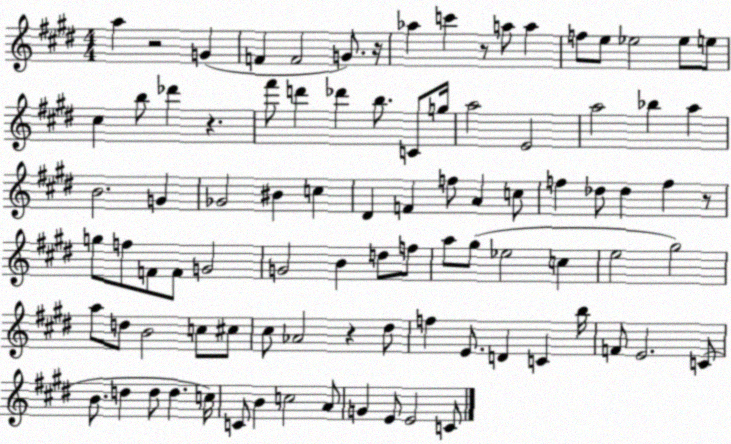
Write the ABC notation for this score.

X:1
T:
M:4/4
L:1/8
K:E
a2 z4 (=G2 | =F2 =F4 =G3/2) z/2 | _a2 =c'2 z =a =a2 | =f e _e4 _e =e |
c2 b _d'2 z3 | f' =d'2 _d'2 b3/2 =C =g/2 | a4 E4 | a4 _b2 a2 |
B6 =G2 | _G4 ^B2 =c2 | D2 =F2 =f A2 =c | =f2 _d _d2 =f2 z |
=g =f =F =F =G4 | =G4 B2 =d =f | a (g _e4 =c2 | e4 g4) |
a =d B4 =c ^c | c _A4 z2 d | =f2 E3/2 =D2 =C2 b/2 | =F E6 (=C |
B3/2 =d2 =d =d3 =c/2) | =C B2 =c4 A | =G2 E E4 =C |]